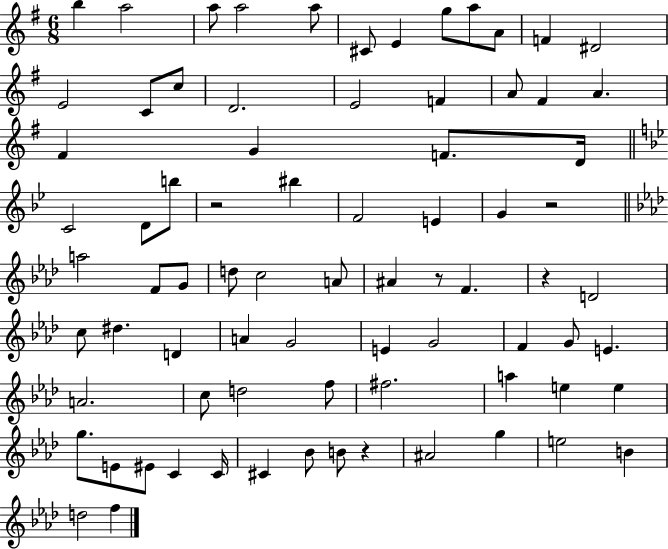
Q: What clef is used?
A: treble